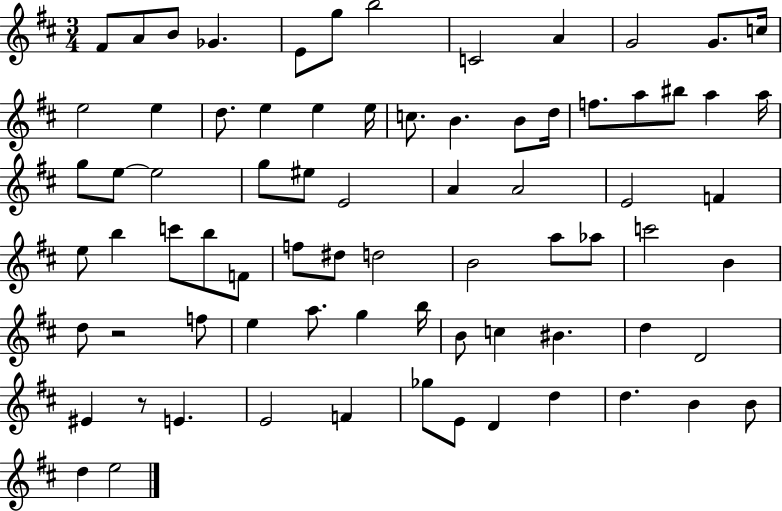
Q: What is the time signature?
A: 3/4